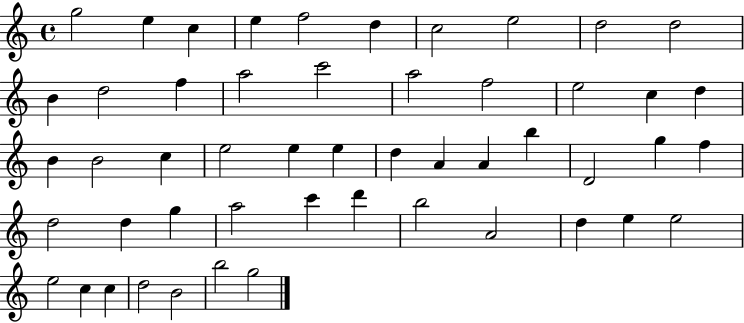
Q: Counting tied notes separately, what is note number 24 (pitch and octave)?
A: E5